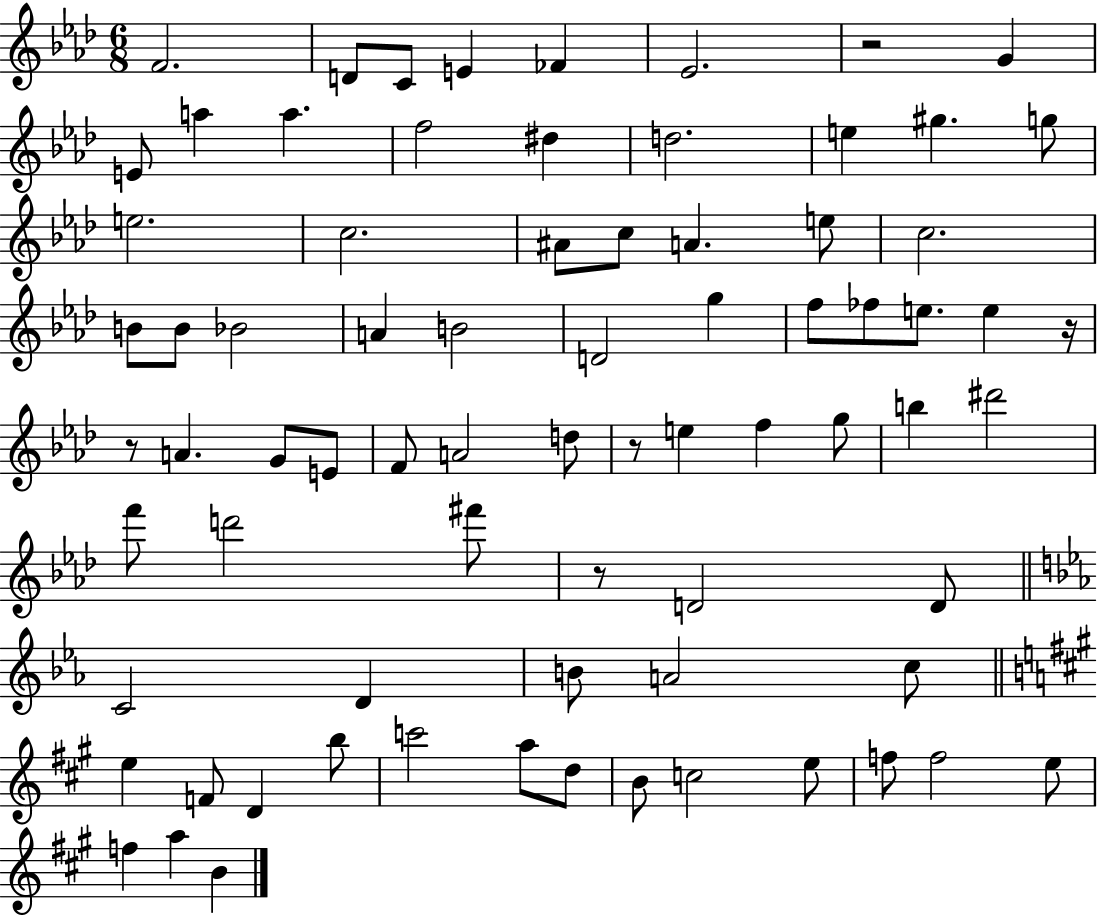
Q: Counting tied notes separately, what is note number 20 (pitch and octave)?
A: C5